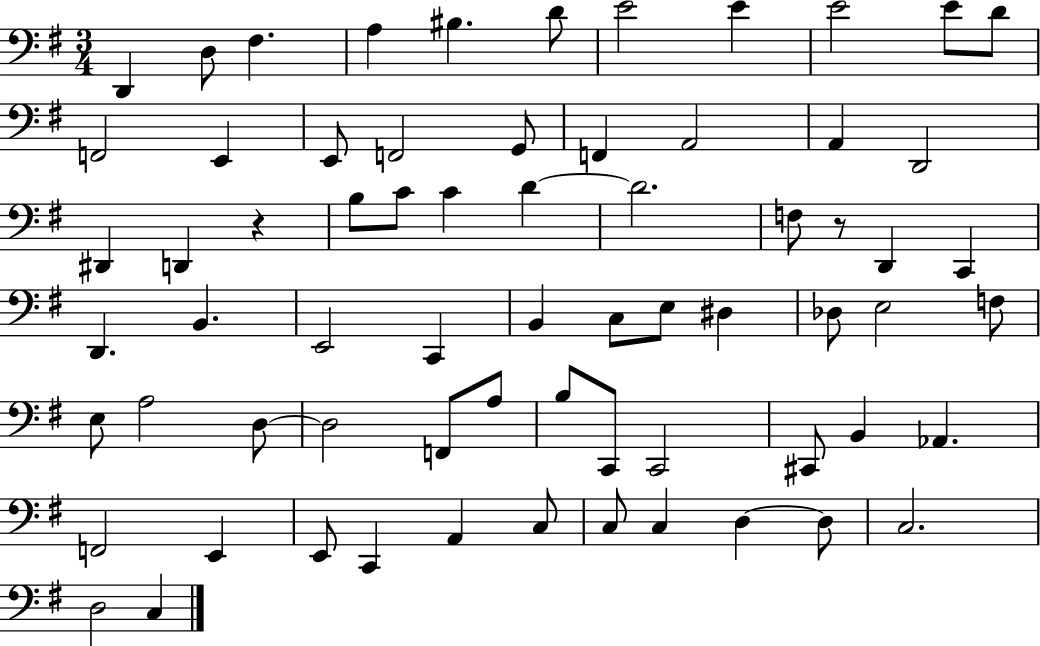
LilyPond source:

{
  \clef bass
  \numericTimeSignature
  \time 3/4
  \key g \major
  d,4 d8 fis4. | a4 bis4. d'8 | e'2 e'4 | e'2 e'8 d'8 | \break f,2 e,4 | e,8 f,2 g,8 | f,4 a,2 | a,4 d,2 | \break dis,4 d,4 r4 | b8 c'8 c'4 d'4~ | d'2. | f8 r8 d,4 c,4 | \break d,4. b,4. | e,2 c,4 | b,4 c8 e8 dis4 | des8 e2 f8 | \break e8 a2 d8~ | d2 f,8 a8 | b8 c,8 c,2 | cis,8 b,4 aes,4. | \break f,2 e,4 | e,8 c,4 a,4 c8 | c8 c4 d4~ d8 | c2. | \break d2 c4 | \bar "|."
}